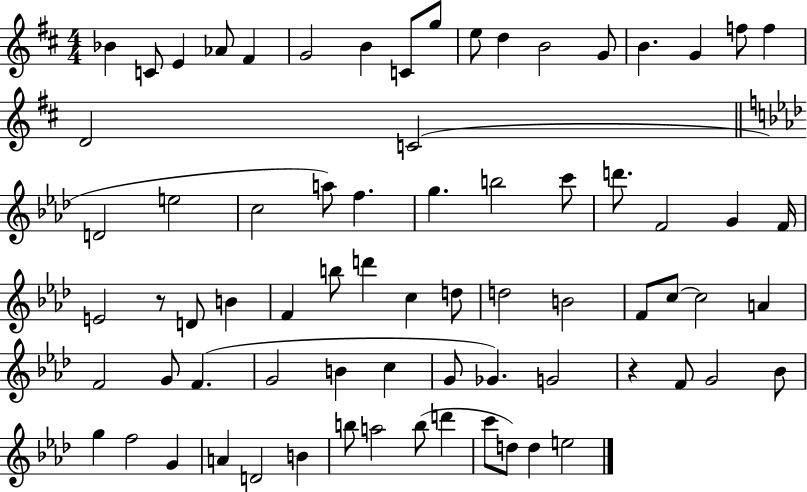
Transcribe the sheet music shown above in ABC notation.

X:1
T:
M:4/4
L:1/8
K:D
_B2 =C E2 _A F2 | G4 B2 =C g | e d2 B4 G | B3 G2 =f =f2 |
D4 (=C4 ||
K:Fm
=D4 =e4 | c4 =a) f3 | g3 =b4 c' | =d'3/2 F4 G2 F/2 |
=E4 z =D =B2 | F2 =b =d'2 c2 =d | =d4 =B4 | F c- c4 =A2 |
F4 G (F3 | G4 =B2 c2 | G _G3) =G4 | z2 F G4 B |
g2 f4 G2 | =A2 =D4 =B2 | =b =a4 (=b =d'2 | c' =d) =d2 =e4 |]